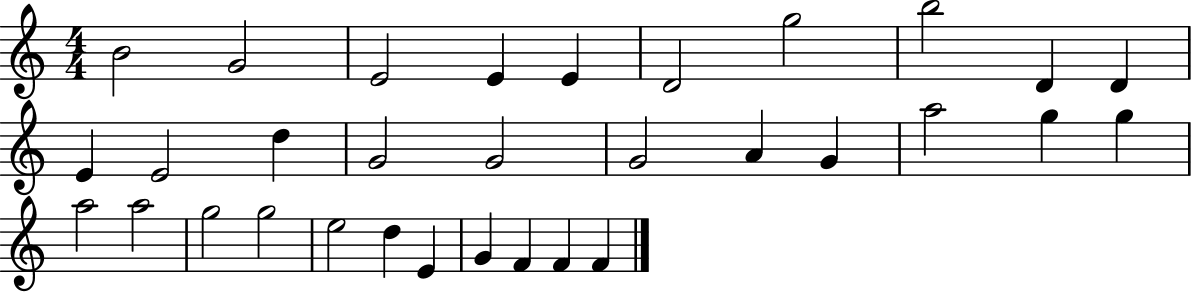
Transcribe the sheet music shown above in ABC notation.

X:1
T:
M:4/4
L:1/8
K:C
B4 G4 | E4 E2 E2 | D4 g4 | b4 D2 D2 |
E2 E4 d2 | G4 G4 | G4 A2 G2 | a4 g2 g2 |
a4 a4 | g4 g4 | e4 d2 E2 | G2 F2 F2 F2 |]